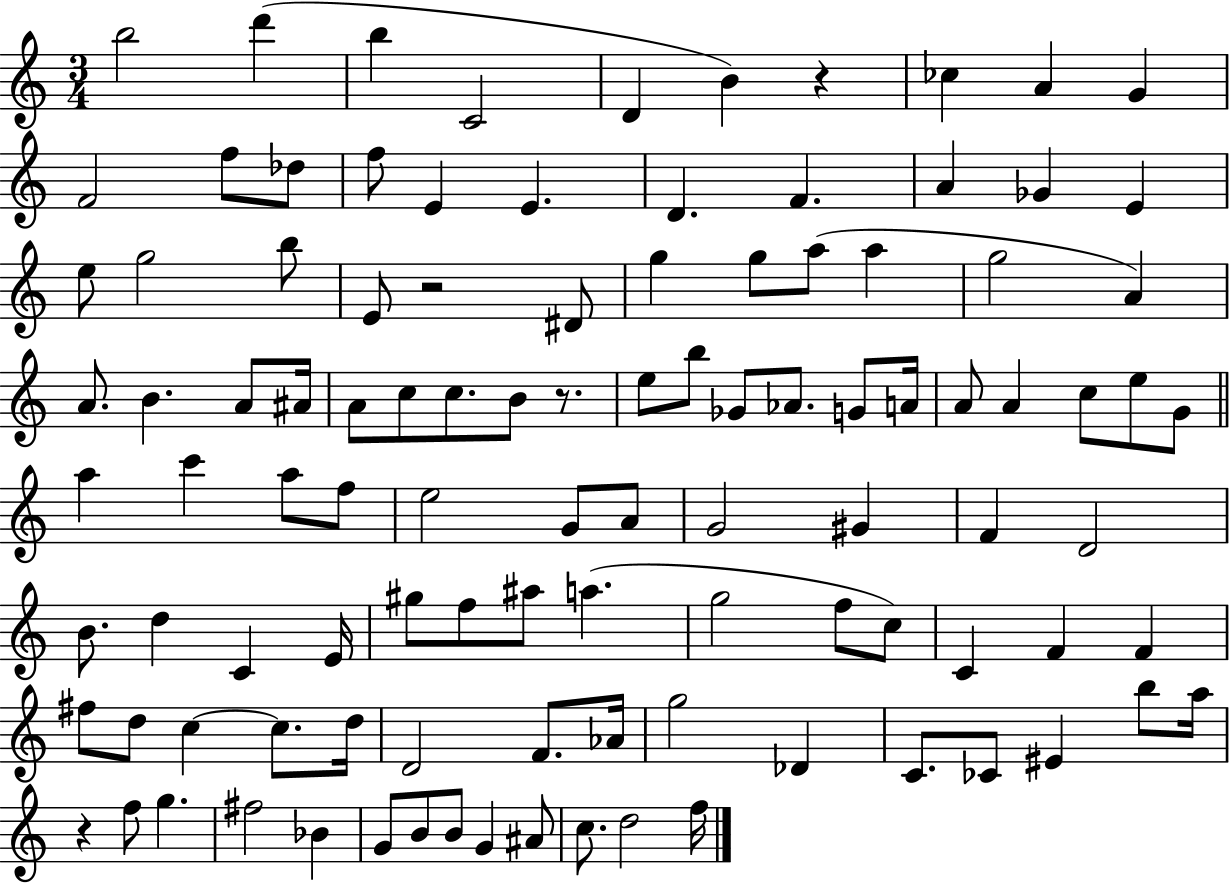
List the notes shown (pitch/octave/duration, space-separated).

B5/h D6/q B5/q C4/h D4/q B4/q R/q Cb5/q A4/q G4/q F4/h F5/e Db5/e F5/e E4/q E4/q. D4/q. F4/q. A4/q Gb4/q E4/q E5/e G5/h B5/e E4/e R/h D#4/e G5/q G5/e A5/e A5/q G5/h A4/q A4/e. B4/q. A4/e A#4/s A4/e C5/e C5/e. B4/e R/e. E5/e B5/e Gb4/e Ab4/e. G4/e A4/s A4/e A4/q C5/e E5/e G4/e A5/q C6/q A5/e F5/e E5/h G4/e A4/e G4/h G#4/q F4/q D4/h B4/e. D5/q C4/q E4/s G#5/e F5/e A#5/e A5/q. G5/h F5/e C5/e C4/q F4/q F4/q F#5/e D5/e C5/q C5/e. D5/s D4/h F4/e. Ab4/s G5/h Db4/q C4/e. Cb4/e E#4/q B5/e A5/s R/q F5/e G5/q. F#5/h Bb4/q G4/e B4/e B4/e G4/q A#4/e C5/e. D5/h F5/s